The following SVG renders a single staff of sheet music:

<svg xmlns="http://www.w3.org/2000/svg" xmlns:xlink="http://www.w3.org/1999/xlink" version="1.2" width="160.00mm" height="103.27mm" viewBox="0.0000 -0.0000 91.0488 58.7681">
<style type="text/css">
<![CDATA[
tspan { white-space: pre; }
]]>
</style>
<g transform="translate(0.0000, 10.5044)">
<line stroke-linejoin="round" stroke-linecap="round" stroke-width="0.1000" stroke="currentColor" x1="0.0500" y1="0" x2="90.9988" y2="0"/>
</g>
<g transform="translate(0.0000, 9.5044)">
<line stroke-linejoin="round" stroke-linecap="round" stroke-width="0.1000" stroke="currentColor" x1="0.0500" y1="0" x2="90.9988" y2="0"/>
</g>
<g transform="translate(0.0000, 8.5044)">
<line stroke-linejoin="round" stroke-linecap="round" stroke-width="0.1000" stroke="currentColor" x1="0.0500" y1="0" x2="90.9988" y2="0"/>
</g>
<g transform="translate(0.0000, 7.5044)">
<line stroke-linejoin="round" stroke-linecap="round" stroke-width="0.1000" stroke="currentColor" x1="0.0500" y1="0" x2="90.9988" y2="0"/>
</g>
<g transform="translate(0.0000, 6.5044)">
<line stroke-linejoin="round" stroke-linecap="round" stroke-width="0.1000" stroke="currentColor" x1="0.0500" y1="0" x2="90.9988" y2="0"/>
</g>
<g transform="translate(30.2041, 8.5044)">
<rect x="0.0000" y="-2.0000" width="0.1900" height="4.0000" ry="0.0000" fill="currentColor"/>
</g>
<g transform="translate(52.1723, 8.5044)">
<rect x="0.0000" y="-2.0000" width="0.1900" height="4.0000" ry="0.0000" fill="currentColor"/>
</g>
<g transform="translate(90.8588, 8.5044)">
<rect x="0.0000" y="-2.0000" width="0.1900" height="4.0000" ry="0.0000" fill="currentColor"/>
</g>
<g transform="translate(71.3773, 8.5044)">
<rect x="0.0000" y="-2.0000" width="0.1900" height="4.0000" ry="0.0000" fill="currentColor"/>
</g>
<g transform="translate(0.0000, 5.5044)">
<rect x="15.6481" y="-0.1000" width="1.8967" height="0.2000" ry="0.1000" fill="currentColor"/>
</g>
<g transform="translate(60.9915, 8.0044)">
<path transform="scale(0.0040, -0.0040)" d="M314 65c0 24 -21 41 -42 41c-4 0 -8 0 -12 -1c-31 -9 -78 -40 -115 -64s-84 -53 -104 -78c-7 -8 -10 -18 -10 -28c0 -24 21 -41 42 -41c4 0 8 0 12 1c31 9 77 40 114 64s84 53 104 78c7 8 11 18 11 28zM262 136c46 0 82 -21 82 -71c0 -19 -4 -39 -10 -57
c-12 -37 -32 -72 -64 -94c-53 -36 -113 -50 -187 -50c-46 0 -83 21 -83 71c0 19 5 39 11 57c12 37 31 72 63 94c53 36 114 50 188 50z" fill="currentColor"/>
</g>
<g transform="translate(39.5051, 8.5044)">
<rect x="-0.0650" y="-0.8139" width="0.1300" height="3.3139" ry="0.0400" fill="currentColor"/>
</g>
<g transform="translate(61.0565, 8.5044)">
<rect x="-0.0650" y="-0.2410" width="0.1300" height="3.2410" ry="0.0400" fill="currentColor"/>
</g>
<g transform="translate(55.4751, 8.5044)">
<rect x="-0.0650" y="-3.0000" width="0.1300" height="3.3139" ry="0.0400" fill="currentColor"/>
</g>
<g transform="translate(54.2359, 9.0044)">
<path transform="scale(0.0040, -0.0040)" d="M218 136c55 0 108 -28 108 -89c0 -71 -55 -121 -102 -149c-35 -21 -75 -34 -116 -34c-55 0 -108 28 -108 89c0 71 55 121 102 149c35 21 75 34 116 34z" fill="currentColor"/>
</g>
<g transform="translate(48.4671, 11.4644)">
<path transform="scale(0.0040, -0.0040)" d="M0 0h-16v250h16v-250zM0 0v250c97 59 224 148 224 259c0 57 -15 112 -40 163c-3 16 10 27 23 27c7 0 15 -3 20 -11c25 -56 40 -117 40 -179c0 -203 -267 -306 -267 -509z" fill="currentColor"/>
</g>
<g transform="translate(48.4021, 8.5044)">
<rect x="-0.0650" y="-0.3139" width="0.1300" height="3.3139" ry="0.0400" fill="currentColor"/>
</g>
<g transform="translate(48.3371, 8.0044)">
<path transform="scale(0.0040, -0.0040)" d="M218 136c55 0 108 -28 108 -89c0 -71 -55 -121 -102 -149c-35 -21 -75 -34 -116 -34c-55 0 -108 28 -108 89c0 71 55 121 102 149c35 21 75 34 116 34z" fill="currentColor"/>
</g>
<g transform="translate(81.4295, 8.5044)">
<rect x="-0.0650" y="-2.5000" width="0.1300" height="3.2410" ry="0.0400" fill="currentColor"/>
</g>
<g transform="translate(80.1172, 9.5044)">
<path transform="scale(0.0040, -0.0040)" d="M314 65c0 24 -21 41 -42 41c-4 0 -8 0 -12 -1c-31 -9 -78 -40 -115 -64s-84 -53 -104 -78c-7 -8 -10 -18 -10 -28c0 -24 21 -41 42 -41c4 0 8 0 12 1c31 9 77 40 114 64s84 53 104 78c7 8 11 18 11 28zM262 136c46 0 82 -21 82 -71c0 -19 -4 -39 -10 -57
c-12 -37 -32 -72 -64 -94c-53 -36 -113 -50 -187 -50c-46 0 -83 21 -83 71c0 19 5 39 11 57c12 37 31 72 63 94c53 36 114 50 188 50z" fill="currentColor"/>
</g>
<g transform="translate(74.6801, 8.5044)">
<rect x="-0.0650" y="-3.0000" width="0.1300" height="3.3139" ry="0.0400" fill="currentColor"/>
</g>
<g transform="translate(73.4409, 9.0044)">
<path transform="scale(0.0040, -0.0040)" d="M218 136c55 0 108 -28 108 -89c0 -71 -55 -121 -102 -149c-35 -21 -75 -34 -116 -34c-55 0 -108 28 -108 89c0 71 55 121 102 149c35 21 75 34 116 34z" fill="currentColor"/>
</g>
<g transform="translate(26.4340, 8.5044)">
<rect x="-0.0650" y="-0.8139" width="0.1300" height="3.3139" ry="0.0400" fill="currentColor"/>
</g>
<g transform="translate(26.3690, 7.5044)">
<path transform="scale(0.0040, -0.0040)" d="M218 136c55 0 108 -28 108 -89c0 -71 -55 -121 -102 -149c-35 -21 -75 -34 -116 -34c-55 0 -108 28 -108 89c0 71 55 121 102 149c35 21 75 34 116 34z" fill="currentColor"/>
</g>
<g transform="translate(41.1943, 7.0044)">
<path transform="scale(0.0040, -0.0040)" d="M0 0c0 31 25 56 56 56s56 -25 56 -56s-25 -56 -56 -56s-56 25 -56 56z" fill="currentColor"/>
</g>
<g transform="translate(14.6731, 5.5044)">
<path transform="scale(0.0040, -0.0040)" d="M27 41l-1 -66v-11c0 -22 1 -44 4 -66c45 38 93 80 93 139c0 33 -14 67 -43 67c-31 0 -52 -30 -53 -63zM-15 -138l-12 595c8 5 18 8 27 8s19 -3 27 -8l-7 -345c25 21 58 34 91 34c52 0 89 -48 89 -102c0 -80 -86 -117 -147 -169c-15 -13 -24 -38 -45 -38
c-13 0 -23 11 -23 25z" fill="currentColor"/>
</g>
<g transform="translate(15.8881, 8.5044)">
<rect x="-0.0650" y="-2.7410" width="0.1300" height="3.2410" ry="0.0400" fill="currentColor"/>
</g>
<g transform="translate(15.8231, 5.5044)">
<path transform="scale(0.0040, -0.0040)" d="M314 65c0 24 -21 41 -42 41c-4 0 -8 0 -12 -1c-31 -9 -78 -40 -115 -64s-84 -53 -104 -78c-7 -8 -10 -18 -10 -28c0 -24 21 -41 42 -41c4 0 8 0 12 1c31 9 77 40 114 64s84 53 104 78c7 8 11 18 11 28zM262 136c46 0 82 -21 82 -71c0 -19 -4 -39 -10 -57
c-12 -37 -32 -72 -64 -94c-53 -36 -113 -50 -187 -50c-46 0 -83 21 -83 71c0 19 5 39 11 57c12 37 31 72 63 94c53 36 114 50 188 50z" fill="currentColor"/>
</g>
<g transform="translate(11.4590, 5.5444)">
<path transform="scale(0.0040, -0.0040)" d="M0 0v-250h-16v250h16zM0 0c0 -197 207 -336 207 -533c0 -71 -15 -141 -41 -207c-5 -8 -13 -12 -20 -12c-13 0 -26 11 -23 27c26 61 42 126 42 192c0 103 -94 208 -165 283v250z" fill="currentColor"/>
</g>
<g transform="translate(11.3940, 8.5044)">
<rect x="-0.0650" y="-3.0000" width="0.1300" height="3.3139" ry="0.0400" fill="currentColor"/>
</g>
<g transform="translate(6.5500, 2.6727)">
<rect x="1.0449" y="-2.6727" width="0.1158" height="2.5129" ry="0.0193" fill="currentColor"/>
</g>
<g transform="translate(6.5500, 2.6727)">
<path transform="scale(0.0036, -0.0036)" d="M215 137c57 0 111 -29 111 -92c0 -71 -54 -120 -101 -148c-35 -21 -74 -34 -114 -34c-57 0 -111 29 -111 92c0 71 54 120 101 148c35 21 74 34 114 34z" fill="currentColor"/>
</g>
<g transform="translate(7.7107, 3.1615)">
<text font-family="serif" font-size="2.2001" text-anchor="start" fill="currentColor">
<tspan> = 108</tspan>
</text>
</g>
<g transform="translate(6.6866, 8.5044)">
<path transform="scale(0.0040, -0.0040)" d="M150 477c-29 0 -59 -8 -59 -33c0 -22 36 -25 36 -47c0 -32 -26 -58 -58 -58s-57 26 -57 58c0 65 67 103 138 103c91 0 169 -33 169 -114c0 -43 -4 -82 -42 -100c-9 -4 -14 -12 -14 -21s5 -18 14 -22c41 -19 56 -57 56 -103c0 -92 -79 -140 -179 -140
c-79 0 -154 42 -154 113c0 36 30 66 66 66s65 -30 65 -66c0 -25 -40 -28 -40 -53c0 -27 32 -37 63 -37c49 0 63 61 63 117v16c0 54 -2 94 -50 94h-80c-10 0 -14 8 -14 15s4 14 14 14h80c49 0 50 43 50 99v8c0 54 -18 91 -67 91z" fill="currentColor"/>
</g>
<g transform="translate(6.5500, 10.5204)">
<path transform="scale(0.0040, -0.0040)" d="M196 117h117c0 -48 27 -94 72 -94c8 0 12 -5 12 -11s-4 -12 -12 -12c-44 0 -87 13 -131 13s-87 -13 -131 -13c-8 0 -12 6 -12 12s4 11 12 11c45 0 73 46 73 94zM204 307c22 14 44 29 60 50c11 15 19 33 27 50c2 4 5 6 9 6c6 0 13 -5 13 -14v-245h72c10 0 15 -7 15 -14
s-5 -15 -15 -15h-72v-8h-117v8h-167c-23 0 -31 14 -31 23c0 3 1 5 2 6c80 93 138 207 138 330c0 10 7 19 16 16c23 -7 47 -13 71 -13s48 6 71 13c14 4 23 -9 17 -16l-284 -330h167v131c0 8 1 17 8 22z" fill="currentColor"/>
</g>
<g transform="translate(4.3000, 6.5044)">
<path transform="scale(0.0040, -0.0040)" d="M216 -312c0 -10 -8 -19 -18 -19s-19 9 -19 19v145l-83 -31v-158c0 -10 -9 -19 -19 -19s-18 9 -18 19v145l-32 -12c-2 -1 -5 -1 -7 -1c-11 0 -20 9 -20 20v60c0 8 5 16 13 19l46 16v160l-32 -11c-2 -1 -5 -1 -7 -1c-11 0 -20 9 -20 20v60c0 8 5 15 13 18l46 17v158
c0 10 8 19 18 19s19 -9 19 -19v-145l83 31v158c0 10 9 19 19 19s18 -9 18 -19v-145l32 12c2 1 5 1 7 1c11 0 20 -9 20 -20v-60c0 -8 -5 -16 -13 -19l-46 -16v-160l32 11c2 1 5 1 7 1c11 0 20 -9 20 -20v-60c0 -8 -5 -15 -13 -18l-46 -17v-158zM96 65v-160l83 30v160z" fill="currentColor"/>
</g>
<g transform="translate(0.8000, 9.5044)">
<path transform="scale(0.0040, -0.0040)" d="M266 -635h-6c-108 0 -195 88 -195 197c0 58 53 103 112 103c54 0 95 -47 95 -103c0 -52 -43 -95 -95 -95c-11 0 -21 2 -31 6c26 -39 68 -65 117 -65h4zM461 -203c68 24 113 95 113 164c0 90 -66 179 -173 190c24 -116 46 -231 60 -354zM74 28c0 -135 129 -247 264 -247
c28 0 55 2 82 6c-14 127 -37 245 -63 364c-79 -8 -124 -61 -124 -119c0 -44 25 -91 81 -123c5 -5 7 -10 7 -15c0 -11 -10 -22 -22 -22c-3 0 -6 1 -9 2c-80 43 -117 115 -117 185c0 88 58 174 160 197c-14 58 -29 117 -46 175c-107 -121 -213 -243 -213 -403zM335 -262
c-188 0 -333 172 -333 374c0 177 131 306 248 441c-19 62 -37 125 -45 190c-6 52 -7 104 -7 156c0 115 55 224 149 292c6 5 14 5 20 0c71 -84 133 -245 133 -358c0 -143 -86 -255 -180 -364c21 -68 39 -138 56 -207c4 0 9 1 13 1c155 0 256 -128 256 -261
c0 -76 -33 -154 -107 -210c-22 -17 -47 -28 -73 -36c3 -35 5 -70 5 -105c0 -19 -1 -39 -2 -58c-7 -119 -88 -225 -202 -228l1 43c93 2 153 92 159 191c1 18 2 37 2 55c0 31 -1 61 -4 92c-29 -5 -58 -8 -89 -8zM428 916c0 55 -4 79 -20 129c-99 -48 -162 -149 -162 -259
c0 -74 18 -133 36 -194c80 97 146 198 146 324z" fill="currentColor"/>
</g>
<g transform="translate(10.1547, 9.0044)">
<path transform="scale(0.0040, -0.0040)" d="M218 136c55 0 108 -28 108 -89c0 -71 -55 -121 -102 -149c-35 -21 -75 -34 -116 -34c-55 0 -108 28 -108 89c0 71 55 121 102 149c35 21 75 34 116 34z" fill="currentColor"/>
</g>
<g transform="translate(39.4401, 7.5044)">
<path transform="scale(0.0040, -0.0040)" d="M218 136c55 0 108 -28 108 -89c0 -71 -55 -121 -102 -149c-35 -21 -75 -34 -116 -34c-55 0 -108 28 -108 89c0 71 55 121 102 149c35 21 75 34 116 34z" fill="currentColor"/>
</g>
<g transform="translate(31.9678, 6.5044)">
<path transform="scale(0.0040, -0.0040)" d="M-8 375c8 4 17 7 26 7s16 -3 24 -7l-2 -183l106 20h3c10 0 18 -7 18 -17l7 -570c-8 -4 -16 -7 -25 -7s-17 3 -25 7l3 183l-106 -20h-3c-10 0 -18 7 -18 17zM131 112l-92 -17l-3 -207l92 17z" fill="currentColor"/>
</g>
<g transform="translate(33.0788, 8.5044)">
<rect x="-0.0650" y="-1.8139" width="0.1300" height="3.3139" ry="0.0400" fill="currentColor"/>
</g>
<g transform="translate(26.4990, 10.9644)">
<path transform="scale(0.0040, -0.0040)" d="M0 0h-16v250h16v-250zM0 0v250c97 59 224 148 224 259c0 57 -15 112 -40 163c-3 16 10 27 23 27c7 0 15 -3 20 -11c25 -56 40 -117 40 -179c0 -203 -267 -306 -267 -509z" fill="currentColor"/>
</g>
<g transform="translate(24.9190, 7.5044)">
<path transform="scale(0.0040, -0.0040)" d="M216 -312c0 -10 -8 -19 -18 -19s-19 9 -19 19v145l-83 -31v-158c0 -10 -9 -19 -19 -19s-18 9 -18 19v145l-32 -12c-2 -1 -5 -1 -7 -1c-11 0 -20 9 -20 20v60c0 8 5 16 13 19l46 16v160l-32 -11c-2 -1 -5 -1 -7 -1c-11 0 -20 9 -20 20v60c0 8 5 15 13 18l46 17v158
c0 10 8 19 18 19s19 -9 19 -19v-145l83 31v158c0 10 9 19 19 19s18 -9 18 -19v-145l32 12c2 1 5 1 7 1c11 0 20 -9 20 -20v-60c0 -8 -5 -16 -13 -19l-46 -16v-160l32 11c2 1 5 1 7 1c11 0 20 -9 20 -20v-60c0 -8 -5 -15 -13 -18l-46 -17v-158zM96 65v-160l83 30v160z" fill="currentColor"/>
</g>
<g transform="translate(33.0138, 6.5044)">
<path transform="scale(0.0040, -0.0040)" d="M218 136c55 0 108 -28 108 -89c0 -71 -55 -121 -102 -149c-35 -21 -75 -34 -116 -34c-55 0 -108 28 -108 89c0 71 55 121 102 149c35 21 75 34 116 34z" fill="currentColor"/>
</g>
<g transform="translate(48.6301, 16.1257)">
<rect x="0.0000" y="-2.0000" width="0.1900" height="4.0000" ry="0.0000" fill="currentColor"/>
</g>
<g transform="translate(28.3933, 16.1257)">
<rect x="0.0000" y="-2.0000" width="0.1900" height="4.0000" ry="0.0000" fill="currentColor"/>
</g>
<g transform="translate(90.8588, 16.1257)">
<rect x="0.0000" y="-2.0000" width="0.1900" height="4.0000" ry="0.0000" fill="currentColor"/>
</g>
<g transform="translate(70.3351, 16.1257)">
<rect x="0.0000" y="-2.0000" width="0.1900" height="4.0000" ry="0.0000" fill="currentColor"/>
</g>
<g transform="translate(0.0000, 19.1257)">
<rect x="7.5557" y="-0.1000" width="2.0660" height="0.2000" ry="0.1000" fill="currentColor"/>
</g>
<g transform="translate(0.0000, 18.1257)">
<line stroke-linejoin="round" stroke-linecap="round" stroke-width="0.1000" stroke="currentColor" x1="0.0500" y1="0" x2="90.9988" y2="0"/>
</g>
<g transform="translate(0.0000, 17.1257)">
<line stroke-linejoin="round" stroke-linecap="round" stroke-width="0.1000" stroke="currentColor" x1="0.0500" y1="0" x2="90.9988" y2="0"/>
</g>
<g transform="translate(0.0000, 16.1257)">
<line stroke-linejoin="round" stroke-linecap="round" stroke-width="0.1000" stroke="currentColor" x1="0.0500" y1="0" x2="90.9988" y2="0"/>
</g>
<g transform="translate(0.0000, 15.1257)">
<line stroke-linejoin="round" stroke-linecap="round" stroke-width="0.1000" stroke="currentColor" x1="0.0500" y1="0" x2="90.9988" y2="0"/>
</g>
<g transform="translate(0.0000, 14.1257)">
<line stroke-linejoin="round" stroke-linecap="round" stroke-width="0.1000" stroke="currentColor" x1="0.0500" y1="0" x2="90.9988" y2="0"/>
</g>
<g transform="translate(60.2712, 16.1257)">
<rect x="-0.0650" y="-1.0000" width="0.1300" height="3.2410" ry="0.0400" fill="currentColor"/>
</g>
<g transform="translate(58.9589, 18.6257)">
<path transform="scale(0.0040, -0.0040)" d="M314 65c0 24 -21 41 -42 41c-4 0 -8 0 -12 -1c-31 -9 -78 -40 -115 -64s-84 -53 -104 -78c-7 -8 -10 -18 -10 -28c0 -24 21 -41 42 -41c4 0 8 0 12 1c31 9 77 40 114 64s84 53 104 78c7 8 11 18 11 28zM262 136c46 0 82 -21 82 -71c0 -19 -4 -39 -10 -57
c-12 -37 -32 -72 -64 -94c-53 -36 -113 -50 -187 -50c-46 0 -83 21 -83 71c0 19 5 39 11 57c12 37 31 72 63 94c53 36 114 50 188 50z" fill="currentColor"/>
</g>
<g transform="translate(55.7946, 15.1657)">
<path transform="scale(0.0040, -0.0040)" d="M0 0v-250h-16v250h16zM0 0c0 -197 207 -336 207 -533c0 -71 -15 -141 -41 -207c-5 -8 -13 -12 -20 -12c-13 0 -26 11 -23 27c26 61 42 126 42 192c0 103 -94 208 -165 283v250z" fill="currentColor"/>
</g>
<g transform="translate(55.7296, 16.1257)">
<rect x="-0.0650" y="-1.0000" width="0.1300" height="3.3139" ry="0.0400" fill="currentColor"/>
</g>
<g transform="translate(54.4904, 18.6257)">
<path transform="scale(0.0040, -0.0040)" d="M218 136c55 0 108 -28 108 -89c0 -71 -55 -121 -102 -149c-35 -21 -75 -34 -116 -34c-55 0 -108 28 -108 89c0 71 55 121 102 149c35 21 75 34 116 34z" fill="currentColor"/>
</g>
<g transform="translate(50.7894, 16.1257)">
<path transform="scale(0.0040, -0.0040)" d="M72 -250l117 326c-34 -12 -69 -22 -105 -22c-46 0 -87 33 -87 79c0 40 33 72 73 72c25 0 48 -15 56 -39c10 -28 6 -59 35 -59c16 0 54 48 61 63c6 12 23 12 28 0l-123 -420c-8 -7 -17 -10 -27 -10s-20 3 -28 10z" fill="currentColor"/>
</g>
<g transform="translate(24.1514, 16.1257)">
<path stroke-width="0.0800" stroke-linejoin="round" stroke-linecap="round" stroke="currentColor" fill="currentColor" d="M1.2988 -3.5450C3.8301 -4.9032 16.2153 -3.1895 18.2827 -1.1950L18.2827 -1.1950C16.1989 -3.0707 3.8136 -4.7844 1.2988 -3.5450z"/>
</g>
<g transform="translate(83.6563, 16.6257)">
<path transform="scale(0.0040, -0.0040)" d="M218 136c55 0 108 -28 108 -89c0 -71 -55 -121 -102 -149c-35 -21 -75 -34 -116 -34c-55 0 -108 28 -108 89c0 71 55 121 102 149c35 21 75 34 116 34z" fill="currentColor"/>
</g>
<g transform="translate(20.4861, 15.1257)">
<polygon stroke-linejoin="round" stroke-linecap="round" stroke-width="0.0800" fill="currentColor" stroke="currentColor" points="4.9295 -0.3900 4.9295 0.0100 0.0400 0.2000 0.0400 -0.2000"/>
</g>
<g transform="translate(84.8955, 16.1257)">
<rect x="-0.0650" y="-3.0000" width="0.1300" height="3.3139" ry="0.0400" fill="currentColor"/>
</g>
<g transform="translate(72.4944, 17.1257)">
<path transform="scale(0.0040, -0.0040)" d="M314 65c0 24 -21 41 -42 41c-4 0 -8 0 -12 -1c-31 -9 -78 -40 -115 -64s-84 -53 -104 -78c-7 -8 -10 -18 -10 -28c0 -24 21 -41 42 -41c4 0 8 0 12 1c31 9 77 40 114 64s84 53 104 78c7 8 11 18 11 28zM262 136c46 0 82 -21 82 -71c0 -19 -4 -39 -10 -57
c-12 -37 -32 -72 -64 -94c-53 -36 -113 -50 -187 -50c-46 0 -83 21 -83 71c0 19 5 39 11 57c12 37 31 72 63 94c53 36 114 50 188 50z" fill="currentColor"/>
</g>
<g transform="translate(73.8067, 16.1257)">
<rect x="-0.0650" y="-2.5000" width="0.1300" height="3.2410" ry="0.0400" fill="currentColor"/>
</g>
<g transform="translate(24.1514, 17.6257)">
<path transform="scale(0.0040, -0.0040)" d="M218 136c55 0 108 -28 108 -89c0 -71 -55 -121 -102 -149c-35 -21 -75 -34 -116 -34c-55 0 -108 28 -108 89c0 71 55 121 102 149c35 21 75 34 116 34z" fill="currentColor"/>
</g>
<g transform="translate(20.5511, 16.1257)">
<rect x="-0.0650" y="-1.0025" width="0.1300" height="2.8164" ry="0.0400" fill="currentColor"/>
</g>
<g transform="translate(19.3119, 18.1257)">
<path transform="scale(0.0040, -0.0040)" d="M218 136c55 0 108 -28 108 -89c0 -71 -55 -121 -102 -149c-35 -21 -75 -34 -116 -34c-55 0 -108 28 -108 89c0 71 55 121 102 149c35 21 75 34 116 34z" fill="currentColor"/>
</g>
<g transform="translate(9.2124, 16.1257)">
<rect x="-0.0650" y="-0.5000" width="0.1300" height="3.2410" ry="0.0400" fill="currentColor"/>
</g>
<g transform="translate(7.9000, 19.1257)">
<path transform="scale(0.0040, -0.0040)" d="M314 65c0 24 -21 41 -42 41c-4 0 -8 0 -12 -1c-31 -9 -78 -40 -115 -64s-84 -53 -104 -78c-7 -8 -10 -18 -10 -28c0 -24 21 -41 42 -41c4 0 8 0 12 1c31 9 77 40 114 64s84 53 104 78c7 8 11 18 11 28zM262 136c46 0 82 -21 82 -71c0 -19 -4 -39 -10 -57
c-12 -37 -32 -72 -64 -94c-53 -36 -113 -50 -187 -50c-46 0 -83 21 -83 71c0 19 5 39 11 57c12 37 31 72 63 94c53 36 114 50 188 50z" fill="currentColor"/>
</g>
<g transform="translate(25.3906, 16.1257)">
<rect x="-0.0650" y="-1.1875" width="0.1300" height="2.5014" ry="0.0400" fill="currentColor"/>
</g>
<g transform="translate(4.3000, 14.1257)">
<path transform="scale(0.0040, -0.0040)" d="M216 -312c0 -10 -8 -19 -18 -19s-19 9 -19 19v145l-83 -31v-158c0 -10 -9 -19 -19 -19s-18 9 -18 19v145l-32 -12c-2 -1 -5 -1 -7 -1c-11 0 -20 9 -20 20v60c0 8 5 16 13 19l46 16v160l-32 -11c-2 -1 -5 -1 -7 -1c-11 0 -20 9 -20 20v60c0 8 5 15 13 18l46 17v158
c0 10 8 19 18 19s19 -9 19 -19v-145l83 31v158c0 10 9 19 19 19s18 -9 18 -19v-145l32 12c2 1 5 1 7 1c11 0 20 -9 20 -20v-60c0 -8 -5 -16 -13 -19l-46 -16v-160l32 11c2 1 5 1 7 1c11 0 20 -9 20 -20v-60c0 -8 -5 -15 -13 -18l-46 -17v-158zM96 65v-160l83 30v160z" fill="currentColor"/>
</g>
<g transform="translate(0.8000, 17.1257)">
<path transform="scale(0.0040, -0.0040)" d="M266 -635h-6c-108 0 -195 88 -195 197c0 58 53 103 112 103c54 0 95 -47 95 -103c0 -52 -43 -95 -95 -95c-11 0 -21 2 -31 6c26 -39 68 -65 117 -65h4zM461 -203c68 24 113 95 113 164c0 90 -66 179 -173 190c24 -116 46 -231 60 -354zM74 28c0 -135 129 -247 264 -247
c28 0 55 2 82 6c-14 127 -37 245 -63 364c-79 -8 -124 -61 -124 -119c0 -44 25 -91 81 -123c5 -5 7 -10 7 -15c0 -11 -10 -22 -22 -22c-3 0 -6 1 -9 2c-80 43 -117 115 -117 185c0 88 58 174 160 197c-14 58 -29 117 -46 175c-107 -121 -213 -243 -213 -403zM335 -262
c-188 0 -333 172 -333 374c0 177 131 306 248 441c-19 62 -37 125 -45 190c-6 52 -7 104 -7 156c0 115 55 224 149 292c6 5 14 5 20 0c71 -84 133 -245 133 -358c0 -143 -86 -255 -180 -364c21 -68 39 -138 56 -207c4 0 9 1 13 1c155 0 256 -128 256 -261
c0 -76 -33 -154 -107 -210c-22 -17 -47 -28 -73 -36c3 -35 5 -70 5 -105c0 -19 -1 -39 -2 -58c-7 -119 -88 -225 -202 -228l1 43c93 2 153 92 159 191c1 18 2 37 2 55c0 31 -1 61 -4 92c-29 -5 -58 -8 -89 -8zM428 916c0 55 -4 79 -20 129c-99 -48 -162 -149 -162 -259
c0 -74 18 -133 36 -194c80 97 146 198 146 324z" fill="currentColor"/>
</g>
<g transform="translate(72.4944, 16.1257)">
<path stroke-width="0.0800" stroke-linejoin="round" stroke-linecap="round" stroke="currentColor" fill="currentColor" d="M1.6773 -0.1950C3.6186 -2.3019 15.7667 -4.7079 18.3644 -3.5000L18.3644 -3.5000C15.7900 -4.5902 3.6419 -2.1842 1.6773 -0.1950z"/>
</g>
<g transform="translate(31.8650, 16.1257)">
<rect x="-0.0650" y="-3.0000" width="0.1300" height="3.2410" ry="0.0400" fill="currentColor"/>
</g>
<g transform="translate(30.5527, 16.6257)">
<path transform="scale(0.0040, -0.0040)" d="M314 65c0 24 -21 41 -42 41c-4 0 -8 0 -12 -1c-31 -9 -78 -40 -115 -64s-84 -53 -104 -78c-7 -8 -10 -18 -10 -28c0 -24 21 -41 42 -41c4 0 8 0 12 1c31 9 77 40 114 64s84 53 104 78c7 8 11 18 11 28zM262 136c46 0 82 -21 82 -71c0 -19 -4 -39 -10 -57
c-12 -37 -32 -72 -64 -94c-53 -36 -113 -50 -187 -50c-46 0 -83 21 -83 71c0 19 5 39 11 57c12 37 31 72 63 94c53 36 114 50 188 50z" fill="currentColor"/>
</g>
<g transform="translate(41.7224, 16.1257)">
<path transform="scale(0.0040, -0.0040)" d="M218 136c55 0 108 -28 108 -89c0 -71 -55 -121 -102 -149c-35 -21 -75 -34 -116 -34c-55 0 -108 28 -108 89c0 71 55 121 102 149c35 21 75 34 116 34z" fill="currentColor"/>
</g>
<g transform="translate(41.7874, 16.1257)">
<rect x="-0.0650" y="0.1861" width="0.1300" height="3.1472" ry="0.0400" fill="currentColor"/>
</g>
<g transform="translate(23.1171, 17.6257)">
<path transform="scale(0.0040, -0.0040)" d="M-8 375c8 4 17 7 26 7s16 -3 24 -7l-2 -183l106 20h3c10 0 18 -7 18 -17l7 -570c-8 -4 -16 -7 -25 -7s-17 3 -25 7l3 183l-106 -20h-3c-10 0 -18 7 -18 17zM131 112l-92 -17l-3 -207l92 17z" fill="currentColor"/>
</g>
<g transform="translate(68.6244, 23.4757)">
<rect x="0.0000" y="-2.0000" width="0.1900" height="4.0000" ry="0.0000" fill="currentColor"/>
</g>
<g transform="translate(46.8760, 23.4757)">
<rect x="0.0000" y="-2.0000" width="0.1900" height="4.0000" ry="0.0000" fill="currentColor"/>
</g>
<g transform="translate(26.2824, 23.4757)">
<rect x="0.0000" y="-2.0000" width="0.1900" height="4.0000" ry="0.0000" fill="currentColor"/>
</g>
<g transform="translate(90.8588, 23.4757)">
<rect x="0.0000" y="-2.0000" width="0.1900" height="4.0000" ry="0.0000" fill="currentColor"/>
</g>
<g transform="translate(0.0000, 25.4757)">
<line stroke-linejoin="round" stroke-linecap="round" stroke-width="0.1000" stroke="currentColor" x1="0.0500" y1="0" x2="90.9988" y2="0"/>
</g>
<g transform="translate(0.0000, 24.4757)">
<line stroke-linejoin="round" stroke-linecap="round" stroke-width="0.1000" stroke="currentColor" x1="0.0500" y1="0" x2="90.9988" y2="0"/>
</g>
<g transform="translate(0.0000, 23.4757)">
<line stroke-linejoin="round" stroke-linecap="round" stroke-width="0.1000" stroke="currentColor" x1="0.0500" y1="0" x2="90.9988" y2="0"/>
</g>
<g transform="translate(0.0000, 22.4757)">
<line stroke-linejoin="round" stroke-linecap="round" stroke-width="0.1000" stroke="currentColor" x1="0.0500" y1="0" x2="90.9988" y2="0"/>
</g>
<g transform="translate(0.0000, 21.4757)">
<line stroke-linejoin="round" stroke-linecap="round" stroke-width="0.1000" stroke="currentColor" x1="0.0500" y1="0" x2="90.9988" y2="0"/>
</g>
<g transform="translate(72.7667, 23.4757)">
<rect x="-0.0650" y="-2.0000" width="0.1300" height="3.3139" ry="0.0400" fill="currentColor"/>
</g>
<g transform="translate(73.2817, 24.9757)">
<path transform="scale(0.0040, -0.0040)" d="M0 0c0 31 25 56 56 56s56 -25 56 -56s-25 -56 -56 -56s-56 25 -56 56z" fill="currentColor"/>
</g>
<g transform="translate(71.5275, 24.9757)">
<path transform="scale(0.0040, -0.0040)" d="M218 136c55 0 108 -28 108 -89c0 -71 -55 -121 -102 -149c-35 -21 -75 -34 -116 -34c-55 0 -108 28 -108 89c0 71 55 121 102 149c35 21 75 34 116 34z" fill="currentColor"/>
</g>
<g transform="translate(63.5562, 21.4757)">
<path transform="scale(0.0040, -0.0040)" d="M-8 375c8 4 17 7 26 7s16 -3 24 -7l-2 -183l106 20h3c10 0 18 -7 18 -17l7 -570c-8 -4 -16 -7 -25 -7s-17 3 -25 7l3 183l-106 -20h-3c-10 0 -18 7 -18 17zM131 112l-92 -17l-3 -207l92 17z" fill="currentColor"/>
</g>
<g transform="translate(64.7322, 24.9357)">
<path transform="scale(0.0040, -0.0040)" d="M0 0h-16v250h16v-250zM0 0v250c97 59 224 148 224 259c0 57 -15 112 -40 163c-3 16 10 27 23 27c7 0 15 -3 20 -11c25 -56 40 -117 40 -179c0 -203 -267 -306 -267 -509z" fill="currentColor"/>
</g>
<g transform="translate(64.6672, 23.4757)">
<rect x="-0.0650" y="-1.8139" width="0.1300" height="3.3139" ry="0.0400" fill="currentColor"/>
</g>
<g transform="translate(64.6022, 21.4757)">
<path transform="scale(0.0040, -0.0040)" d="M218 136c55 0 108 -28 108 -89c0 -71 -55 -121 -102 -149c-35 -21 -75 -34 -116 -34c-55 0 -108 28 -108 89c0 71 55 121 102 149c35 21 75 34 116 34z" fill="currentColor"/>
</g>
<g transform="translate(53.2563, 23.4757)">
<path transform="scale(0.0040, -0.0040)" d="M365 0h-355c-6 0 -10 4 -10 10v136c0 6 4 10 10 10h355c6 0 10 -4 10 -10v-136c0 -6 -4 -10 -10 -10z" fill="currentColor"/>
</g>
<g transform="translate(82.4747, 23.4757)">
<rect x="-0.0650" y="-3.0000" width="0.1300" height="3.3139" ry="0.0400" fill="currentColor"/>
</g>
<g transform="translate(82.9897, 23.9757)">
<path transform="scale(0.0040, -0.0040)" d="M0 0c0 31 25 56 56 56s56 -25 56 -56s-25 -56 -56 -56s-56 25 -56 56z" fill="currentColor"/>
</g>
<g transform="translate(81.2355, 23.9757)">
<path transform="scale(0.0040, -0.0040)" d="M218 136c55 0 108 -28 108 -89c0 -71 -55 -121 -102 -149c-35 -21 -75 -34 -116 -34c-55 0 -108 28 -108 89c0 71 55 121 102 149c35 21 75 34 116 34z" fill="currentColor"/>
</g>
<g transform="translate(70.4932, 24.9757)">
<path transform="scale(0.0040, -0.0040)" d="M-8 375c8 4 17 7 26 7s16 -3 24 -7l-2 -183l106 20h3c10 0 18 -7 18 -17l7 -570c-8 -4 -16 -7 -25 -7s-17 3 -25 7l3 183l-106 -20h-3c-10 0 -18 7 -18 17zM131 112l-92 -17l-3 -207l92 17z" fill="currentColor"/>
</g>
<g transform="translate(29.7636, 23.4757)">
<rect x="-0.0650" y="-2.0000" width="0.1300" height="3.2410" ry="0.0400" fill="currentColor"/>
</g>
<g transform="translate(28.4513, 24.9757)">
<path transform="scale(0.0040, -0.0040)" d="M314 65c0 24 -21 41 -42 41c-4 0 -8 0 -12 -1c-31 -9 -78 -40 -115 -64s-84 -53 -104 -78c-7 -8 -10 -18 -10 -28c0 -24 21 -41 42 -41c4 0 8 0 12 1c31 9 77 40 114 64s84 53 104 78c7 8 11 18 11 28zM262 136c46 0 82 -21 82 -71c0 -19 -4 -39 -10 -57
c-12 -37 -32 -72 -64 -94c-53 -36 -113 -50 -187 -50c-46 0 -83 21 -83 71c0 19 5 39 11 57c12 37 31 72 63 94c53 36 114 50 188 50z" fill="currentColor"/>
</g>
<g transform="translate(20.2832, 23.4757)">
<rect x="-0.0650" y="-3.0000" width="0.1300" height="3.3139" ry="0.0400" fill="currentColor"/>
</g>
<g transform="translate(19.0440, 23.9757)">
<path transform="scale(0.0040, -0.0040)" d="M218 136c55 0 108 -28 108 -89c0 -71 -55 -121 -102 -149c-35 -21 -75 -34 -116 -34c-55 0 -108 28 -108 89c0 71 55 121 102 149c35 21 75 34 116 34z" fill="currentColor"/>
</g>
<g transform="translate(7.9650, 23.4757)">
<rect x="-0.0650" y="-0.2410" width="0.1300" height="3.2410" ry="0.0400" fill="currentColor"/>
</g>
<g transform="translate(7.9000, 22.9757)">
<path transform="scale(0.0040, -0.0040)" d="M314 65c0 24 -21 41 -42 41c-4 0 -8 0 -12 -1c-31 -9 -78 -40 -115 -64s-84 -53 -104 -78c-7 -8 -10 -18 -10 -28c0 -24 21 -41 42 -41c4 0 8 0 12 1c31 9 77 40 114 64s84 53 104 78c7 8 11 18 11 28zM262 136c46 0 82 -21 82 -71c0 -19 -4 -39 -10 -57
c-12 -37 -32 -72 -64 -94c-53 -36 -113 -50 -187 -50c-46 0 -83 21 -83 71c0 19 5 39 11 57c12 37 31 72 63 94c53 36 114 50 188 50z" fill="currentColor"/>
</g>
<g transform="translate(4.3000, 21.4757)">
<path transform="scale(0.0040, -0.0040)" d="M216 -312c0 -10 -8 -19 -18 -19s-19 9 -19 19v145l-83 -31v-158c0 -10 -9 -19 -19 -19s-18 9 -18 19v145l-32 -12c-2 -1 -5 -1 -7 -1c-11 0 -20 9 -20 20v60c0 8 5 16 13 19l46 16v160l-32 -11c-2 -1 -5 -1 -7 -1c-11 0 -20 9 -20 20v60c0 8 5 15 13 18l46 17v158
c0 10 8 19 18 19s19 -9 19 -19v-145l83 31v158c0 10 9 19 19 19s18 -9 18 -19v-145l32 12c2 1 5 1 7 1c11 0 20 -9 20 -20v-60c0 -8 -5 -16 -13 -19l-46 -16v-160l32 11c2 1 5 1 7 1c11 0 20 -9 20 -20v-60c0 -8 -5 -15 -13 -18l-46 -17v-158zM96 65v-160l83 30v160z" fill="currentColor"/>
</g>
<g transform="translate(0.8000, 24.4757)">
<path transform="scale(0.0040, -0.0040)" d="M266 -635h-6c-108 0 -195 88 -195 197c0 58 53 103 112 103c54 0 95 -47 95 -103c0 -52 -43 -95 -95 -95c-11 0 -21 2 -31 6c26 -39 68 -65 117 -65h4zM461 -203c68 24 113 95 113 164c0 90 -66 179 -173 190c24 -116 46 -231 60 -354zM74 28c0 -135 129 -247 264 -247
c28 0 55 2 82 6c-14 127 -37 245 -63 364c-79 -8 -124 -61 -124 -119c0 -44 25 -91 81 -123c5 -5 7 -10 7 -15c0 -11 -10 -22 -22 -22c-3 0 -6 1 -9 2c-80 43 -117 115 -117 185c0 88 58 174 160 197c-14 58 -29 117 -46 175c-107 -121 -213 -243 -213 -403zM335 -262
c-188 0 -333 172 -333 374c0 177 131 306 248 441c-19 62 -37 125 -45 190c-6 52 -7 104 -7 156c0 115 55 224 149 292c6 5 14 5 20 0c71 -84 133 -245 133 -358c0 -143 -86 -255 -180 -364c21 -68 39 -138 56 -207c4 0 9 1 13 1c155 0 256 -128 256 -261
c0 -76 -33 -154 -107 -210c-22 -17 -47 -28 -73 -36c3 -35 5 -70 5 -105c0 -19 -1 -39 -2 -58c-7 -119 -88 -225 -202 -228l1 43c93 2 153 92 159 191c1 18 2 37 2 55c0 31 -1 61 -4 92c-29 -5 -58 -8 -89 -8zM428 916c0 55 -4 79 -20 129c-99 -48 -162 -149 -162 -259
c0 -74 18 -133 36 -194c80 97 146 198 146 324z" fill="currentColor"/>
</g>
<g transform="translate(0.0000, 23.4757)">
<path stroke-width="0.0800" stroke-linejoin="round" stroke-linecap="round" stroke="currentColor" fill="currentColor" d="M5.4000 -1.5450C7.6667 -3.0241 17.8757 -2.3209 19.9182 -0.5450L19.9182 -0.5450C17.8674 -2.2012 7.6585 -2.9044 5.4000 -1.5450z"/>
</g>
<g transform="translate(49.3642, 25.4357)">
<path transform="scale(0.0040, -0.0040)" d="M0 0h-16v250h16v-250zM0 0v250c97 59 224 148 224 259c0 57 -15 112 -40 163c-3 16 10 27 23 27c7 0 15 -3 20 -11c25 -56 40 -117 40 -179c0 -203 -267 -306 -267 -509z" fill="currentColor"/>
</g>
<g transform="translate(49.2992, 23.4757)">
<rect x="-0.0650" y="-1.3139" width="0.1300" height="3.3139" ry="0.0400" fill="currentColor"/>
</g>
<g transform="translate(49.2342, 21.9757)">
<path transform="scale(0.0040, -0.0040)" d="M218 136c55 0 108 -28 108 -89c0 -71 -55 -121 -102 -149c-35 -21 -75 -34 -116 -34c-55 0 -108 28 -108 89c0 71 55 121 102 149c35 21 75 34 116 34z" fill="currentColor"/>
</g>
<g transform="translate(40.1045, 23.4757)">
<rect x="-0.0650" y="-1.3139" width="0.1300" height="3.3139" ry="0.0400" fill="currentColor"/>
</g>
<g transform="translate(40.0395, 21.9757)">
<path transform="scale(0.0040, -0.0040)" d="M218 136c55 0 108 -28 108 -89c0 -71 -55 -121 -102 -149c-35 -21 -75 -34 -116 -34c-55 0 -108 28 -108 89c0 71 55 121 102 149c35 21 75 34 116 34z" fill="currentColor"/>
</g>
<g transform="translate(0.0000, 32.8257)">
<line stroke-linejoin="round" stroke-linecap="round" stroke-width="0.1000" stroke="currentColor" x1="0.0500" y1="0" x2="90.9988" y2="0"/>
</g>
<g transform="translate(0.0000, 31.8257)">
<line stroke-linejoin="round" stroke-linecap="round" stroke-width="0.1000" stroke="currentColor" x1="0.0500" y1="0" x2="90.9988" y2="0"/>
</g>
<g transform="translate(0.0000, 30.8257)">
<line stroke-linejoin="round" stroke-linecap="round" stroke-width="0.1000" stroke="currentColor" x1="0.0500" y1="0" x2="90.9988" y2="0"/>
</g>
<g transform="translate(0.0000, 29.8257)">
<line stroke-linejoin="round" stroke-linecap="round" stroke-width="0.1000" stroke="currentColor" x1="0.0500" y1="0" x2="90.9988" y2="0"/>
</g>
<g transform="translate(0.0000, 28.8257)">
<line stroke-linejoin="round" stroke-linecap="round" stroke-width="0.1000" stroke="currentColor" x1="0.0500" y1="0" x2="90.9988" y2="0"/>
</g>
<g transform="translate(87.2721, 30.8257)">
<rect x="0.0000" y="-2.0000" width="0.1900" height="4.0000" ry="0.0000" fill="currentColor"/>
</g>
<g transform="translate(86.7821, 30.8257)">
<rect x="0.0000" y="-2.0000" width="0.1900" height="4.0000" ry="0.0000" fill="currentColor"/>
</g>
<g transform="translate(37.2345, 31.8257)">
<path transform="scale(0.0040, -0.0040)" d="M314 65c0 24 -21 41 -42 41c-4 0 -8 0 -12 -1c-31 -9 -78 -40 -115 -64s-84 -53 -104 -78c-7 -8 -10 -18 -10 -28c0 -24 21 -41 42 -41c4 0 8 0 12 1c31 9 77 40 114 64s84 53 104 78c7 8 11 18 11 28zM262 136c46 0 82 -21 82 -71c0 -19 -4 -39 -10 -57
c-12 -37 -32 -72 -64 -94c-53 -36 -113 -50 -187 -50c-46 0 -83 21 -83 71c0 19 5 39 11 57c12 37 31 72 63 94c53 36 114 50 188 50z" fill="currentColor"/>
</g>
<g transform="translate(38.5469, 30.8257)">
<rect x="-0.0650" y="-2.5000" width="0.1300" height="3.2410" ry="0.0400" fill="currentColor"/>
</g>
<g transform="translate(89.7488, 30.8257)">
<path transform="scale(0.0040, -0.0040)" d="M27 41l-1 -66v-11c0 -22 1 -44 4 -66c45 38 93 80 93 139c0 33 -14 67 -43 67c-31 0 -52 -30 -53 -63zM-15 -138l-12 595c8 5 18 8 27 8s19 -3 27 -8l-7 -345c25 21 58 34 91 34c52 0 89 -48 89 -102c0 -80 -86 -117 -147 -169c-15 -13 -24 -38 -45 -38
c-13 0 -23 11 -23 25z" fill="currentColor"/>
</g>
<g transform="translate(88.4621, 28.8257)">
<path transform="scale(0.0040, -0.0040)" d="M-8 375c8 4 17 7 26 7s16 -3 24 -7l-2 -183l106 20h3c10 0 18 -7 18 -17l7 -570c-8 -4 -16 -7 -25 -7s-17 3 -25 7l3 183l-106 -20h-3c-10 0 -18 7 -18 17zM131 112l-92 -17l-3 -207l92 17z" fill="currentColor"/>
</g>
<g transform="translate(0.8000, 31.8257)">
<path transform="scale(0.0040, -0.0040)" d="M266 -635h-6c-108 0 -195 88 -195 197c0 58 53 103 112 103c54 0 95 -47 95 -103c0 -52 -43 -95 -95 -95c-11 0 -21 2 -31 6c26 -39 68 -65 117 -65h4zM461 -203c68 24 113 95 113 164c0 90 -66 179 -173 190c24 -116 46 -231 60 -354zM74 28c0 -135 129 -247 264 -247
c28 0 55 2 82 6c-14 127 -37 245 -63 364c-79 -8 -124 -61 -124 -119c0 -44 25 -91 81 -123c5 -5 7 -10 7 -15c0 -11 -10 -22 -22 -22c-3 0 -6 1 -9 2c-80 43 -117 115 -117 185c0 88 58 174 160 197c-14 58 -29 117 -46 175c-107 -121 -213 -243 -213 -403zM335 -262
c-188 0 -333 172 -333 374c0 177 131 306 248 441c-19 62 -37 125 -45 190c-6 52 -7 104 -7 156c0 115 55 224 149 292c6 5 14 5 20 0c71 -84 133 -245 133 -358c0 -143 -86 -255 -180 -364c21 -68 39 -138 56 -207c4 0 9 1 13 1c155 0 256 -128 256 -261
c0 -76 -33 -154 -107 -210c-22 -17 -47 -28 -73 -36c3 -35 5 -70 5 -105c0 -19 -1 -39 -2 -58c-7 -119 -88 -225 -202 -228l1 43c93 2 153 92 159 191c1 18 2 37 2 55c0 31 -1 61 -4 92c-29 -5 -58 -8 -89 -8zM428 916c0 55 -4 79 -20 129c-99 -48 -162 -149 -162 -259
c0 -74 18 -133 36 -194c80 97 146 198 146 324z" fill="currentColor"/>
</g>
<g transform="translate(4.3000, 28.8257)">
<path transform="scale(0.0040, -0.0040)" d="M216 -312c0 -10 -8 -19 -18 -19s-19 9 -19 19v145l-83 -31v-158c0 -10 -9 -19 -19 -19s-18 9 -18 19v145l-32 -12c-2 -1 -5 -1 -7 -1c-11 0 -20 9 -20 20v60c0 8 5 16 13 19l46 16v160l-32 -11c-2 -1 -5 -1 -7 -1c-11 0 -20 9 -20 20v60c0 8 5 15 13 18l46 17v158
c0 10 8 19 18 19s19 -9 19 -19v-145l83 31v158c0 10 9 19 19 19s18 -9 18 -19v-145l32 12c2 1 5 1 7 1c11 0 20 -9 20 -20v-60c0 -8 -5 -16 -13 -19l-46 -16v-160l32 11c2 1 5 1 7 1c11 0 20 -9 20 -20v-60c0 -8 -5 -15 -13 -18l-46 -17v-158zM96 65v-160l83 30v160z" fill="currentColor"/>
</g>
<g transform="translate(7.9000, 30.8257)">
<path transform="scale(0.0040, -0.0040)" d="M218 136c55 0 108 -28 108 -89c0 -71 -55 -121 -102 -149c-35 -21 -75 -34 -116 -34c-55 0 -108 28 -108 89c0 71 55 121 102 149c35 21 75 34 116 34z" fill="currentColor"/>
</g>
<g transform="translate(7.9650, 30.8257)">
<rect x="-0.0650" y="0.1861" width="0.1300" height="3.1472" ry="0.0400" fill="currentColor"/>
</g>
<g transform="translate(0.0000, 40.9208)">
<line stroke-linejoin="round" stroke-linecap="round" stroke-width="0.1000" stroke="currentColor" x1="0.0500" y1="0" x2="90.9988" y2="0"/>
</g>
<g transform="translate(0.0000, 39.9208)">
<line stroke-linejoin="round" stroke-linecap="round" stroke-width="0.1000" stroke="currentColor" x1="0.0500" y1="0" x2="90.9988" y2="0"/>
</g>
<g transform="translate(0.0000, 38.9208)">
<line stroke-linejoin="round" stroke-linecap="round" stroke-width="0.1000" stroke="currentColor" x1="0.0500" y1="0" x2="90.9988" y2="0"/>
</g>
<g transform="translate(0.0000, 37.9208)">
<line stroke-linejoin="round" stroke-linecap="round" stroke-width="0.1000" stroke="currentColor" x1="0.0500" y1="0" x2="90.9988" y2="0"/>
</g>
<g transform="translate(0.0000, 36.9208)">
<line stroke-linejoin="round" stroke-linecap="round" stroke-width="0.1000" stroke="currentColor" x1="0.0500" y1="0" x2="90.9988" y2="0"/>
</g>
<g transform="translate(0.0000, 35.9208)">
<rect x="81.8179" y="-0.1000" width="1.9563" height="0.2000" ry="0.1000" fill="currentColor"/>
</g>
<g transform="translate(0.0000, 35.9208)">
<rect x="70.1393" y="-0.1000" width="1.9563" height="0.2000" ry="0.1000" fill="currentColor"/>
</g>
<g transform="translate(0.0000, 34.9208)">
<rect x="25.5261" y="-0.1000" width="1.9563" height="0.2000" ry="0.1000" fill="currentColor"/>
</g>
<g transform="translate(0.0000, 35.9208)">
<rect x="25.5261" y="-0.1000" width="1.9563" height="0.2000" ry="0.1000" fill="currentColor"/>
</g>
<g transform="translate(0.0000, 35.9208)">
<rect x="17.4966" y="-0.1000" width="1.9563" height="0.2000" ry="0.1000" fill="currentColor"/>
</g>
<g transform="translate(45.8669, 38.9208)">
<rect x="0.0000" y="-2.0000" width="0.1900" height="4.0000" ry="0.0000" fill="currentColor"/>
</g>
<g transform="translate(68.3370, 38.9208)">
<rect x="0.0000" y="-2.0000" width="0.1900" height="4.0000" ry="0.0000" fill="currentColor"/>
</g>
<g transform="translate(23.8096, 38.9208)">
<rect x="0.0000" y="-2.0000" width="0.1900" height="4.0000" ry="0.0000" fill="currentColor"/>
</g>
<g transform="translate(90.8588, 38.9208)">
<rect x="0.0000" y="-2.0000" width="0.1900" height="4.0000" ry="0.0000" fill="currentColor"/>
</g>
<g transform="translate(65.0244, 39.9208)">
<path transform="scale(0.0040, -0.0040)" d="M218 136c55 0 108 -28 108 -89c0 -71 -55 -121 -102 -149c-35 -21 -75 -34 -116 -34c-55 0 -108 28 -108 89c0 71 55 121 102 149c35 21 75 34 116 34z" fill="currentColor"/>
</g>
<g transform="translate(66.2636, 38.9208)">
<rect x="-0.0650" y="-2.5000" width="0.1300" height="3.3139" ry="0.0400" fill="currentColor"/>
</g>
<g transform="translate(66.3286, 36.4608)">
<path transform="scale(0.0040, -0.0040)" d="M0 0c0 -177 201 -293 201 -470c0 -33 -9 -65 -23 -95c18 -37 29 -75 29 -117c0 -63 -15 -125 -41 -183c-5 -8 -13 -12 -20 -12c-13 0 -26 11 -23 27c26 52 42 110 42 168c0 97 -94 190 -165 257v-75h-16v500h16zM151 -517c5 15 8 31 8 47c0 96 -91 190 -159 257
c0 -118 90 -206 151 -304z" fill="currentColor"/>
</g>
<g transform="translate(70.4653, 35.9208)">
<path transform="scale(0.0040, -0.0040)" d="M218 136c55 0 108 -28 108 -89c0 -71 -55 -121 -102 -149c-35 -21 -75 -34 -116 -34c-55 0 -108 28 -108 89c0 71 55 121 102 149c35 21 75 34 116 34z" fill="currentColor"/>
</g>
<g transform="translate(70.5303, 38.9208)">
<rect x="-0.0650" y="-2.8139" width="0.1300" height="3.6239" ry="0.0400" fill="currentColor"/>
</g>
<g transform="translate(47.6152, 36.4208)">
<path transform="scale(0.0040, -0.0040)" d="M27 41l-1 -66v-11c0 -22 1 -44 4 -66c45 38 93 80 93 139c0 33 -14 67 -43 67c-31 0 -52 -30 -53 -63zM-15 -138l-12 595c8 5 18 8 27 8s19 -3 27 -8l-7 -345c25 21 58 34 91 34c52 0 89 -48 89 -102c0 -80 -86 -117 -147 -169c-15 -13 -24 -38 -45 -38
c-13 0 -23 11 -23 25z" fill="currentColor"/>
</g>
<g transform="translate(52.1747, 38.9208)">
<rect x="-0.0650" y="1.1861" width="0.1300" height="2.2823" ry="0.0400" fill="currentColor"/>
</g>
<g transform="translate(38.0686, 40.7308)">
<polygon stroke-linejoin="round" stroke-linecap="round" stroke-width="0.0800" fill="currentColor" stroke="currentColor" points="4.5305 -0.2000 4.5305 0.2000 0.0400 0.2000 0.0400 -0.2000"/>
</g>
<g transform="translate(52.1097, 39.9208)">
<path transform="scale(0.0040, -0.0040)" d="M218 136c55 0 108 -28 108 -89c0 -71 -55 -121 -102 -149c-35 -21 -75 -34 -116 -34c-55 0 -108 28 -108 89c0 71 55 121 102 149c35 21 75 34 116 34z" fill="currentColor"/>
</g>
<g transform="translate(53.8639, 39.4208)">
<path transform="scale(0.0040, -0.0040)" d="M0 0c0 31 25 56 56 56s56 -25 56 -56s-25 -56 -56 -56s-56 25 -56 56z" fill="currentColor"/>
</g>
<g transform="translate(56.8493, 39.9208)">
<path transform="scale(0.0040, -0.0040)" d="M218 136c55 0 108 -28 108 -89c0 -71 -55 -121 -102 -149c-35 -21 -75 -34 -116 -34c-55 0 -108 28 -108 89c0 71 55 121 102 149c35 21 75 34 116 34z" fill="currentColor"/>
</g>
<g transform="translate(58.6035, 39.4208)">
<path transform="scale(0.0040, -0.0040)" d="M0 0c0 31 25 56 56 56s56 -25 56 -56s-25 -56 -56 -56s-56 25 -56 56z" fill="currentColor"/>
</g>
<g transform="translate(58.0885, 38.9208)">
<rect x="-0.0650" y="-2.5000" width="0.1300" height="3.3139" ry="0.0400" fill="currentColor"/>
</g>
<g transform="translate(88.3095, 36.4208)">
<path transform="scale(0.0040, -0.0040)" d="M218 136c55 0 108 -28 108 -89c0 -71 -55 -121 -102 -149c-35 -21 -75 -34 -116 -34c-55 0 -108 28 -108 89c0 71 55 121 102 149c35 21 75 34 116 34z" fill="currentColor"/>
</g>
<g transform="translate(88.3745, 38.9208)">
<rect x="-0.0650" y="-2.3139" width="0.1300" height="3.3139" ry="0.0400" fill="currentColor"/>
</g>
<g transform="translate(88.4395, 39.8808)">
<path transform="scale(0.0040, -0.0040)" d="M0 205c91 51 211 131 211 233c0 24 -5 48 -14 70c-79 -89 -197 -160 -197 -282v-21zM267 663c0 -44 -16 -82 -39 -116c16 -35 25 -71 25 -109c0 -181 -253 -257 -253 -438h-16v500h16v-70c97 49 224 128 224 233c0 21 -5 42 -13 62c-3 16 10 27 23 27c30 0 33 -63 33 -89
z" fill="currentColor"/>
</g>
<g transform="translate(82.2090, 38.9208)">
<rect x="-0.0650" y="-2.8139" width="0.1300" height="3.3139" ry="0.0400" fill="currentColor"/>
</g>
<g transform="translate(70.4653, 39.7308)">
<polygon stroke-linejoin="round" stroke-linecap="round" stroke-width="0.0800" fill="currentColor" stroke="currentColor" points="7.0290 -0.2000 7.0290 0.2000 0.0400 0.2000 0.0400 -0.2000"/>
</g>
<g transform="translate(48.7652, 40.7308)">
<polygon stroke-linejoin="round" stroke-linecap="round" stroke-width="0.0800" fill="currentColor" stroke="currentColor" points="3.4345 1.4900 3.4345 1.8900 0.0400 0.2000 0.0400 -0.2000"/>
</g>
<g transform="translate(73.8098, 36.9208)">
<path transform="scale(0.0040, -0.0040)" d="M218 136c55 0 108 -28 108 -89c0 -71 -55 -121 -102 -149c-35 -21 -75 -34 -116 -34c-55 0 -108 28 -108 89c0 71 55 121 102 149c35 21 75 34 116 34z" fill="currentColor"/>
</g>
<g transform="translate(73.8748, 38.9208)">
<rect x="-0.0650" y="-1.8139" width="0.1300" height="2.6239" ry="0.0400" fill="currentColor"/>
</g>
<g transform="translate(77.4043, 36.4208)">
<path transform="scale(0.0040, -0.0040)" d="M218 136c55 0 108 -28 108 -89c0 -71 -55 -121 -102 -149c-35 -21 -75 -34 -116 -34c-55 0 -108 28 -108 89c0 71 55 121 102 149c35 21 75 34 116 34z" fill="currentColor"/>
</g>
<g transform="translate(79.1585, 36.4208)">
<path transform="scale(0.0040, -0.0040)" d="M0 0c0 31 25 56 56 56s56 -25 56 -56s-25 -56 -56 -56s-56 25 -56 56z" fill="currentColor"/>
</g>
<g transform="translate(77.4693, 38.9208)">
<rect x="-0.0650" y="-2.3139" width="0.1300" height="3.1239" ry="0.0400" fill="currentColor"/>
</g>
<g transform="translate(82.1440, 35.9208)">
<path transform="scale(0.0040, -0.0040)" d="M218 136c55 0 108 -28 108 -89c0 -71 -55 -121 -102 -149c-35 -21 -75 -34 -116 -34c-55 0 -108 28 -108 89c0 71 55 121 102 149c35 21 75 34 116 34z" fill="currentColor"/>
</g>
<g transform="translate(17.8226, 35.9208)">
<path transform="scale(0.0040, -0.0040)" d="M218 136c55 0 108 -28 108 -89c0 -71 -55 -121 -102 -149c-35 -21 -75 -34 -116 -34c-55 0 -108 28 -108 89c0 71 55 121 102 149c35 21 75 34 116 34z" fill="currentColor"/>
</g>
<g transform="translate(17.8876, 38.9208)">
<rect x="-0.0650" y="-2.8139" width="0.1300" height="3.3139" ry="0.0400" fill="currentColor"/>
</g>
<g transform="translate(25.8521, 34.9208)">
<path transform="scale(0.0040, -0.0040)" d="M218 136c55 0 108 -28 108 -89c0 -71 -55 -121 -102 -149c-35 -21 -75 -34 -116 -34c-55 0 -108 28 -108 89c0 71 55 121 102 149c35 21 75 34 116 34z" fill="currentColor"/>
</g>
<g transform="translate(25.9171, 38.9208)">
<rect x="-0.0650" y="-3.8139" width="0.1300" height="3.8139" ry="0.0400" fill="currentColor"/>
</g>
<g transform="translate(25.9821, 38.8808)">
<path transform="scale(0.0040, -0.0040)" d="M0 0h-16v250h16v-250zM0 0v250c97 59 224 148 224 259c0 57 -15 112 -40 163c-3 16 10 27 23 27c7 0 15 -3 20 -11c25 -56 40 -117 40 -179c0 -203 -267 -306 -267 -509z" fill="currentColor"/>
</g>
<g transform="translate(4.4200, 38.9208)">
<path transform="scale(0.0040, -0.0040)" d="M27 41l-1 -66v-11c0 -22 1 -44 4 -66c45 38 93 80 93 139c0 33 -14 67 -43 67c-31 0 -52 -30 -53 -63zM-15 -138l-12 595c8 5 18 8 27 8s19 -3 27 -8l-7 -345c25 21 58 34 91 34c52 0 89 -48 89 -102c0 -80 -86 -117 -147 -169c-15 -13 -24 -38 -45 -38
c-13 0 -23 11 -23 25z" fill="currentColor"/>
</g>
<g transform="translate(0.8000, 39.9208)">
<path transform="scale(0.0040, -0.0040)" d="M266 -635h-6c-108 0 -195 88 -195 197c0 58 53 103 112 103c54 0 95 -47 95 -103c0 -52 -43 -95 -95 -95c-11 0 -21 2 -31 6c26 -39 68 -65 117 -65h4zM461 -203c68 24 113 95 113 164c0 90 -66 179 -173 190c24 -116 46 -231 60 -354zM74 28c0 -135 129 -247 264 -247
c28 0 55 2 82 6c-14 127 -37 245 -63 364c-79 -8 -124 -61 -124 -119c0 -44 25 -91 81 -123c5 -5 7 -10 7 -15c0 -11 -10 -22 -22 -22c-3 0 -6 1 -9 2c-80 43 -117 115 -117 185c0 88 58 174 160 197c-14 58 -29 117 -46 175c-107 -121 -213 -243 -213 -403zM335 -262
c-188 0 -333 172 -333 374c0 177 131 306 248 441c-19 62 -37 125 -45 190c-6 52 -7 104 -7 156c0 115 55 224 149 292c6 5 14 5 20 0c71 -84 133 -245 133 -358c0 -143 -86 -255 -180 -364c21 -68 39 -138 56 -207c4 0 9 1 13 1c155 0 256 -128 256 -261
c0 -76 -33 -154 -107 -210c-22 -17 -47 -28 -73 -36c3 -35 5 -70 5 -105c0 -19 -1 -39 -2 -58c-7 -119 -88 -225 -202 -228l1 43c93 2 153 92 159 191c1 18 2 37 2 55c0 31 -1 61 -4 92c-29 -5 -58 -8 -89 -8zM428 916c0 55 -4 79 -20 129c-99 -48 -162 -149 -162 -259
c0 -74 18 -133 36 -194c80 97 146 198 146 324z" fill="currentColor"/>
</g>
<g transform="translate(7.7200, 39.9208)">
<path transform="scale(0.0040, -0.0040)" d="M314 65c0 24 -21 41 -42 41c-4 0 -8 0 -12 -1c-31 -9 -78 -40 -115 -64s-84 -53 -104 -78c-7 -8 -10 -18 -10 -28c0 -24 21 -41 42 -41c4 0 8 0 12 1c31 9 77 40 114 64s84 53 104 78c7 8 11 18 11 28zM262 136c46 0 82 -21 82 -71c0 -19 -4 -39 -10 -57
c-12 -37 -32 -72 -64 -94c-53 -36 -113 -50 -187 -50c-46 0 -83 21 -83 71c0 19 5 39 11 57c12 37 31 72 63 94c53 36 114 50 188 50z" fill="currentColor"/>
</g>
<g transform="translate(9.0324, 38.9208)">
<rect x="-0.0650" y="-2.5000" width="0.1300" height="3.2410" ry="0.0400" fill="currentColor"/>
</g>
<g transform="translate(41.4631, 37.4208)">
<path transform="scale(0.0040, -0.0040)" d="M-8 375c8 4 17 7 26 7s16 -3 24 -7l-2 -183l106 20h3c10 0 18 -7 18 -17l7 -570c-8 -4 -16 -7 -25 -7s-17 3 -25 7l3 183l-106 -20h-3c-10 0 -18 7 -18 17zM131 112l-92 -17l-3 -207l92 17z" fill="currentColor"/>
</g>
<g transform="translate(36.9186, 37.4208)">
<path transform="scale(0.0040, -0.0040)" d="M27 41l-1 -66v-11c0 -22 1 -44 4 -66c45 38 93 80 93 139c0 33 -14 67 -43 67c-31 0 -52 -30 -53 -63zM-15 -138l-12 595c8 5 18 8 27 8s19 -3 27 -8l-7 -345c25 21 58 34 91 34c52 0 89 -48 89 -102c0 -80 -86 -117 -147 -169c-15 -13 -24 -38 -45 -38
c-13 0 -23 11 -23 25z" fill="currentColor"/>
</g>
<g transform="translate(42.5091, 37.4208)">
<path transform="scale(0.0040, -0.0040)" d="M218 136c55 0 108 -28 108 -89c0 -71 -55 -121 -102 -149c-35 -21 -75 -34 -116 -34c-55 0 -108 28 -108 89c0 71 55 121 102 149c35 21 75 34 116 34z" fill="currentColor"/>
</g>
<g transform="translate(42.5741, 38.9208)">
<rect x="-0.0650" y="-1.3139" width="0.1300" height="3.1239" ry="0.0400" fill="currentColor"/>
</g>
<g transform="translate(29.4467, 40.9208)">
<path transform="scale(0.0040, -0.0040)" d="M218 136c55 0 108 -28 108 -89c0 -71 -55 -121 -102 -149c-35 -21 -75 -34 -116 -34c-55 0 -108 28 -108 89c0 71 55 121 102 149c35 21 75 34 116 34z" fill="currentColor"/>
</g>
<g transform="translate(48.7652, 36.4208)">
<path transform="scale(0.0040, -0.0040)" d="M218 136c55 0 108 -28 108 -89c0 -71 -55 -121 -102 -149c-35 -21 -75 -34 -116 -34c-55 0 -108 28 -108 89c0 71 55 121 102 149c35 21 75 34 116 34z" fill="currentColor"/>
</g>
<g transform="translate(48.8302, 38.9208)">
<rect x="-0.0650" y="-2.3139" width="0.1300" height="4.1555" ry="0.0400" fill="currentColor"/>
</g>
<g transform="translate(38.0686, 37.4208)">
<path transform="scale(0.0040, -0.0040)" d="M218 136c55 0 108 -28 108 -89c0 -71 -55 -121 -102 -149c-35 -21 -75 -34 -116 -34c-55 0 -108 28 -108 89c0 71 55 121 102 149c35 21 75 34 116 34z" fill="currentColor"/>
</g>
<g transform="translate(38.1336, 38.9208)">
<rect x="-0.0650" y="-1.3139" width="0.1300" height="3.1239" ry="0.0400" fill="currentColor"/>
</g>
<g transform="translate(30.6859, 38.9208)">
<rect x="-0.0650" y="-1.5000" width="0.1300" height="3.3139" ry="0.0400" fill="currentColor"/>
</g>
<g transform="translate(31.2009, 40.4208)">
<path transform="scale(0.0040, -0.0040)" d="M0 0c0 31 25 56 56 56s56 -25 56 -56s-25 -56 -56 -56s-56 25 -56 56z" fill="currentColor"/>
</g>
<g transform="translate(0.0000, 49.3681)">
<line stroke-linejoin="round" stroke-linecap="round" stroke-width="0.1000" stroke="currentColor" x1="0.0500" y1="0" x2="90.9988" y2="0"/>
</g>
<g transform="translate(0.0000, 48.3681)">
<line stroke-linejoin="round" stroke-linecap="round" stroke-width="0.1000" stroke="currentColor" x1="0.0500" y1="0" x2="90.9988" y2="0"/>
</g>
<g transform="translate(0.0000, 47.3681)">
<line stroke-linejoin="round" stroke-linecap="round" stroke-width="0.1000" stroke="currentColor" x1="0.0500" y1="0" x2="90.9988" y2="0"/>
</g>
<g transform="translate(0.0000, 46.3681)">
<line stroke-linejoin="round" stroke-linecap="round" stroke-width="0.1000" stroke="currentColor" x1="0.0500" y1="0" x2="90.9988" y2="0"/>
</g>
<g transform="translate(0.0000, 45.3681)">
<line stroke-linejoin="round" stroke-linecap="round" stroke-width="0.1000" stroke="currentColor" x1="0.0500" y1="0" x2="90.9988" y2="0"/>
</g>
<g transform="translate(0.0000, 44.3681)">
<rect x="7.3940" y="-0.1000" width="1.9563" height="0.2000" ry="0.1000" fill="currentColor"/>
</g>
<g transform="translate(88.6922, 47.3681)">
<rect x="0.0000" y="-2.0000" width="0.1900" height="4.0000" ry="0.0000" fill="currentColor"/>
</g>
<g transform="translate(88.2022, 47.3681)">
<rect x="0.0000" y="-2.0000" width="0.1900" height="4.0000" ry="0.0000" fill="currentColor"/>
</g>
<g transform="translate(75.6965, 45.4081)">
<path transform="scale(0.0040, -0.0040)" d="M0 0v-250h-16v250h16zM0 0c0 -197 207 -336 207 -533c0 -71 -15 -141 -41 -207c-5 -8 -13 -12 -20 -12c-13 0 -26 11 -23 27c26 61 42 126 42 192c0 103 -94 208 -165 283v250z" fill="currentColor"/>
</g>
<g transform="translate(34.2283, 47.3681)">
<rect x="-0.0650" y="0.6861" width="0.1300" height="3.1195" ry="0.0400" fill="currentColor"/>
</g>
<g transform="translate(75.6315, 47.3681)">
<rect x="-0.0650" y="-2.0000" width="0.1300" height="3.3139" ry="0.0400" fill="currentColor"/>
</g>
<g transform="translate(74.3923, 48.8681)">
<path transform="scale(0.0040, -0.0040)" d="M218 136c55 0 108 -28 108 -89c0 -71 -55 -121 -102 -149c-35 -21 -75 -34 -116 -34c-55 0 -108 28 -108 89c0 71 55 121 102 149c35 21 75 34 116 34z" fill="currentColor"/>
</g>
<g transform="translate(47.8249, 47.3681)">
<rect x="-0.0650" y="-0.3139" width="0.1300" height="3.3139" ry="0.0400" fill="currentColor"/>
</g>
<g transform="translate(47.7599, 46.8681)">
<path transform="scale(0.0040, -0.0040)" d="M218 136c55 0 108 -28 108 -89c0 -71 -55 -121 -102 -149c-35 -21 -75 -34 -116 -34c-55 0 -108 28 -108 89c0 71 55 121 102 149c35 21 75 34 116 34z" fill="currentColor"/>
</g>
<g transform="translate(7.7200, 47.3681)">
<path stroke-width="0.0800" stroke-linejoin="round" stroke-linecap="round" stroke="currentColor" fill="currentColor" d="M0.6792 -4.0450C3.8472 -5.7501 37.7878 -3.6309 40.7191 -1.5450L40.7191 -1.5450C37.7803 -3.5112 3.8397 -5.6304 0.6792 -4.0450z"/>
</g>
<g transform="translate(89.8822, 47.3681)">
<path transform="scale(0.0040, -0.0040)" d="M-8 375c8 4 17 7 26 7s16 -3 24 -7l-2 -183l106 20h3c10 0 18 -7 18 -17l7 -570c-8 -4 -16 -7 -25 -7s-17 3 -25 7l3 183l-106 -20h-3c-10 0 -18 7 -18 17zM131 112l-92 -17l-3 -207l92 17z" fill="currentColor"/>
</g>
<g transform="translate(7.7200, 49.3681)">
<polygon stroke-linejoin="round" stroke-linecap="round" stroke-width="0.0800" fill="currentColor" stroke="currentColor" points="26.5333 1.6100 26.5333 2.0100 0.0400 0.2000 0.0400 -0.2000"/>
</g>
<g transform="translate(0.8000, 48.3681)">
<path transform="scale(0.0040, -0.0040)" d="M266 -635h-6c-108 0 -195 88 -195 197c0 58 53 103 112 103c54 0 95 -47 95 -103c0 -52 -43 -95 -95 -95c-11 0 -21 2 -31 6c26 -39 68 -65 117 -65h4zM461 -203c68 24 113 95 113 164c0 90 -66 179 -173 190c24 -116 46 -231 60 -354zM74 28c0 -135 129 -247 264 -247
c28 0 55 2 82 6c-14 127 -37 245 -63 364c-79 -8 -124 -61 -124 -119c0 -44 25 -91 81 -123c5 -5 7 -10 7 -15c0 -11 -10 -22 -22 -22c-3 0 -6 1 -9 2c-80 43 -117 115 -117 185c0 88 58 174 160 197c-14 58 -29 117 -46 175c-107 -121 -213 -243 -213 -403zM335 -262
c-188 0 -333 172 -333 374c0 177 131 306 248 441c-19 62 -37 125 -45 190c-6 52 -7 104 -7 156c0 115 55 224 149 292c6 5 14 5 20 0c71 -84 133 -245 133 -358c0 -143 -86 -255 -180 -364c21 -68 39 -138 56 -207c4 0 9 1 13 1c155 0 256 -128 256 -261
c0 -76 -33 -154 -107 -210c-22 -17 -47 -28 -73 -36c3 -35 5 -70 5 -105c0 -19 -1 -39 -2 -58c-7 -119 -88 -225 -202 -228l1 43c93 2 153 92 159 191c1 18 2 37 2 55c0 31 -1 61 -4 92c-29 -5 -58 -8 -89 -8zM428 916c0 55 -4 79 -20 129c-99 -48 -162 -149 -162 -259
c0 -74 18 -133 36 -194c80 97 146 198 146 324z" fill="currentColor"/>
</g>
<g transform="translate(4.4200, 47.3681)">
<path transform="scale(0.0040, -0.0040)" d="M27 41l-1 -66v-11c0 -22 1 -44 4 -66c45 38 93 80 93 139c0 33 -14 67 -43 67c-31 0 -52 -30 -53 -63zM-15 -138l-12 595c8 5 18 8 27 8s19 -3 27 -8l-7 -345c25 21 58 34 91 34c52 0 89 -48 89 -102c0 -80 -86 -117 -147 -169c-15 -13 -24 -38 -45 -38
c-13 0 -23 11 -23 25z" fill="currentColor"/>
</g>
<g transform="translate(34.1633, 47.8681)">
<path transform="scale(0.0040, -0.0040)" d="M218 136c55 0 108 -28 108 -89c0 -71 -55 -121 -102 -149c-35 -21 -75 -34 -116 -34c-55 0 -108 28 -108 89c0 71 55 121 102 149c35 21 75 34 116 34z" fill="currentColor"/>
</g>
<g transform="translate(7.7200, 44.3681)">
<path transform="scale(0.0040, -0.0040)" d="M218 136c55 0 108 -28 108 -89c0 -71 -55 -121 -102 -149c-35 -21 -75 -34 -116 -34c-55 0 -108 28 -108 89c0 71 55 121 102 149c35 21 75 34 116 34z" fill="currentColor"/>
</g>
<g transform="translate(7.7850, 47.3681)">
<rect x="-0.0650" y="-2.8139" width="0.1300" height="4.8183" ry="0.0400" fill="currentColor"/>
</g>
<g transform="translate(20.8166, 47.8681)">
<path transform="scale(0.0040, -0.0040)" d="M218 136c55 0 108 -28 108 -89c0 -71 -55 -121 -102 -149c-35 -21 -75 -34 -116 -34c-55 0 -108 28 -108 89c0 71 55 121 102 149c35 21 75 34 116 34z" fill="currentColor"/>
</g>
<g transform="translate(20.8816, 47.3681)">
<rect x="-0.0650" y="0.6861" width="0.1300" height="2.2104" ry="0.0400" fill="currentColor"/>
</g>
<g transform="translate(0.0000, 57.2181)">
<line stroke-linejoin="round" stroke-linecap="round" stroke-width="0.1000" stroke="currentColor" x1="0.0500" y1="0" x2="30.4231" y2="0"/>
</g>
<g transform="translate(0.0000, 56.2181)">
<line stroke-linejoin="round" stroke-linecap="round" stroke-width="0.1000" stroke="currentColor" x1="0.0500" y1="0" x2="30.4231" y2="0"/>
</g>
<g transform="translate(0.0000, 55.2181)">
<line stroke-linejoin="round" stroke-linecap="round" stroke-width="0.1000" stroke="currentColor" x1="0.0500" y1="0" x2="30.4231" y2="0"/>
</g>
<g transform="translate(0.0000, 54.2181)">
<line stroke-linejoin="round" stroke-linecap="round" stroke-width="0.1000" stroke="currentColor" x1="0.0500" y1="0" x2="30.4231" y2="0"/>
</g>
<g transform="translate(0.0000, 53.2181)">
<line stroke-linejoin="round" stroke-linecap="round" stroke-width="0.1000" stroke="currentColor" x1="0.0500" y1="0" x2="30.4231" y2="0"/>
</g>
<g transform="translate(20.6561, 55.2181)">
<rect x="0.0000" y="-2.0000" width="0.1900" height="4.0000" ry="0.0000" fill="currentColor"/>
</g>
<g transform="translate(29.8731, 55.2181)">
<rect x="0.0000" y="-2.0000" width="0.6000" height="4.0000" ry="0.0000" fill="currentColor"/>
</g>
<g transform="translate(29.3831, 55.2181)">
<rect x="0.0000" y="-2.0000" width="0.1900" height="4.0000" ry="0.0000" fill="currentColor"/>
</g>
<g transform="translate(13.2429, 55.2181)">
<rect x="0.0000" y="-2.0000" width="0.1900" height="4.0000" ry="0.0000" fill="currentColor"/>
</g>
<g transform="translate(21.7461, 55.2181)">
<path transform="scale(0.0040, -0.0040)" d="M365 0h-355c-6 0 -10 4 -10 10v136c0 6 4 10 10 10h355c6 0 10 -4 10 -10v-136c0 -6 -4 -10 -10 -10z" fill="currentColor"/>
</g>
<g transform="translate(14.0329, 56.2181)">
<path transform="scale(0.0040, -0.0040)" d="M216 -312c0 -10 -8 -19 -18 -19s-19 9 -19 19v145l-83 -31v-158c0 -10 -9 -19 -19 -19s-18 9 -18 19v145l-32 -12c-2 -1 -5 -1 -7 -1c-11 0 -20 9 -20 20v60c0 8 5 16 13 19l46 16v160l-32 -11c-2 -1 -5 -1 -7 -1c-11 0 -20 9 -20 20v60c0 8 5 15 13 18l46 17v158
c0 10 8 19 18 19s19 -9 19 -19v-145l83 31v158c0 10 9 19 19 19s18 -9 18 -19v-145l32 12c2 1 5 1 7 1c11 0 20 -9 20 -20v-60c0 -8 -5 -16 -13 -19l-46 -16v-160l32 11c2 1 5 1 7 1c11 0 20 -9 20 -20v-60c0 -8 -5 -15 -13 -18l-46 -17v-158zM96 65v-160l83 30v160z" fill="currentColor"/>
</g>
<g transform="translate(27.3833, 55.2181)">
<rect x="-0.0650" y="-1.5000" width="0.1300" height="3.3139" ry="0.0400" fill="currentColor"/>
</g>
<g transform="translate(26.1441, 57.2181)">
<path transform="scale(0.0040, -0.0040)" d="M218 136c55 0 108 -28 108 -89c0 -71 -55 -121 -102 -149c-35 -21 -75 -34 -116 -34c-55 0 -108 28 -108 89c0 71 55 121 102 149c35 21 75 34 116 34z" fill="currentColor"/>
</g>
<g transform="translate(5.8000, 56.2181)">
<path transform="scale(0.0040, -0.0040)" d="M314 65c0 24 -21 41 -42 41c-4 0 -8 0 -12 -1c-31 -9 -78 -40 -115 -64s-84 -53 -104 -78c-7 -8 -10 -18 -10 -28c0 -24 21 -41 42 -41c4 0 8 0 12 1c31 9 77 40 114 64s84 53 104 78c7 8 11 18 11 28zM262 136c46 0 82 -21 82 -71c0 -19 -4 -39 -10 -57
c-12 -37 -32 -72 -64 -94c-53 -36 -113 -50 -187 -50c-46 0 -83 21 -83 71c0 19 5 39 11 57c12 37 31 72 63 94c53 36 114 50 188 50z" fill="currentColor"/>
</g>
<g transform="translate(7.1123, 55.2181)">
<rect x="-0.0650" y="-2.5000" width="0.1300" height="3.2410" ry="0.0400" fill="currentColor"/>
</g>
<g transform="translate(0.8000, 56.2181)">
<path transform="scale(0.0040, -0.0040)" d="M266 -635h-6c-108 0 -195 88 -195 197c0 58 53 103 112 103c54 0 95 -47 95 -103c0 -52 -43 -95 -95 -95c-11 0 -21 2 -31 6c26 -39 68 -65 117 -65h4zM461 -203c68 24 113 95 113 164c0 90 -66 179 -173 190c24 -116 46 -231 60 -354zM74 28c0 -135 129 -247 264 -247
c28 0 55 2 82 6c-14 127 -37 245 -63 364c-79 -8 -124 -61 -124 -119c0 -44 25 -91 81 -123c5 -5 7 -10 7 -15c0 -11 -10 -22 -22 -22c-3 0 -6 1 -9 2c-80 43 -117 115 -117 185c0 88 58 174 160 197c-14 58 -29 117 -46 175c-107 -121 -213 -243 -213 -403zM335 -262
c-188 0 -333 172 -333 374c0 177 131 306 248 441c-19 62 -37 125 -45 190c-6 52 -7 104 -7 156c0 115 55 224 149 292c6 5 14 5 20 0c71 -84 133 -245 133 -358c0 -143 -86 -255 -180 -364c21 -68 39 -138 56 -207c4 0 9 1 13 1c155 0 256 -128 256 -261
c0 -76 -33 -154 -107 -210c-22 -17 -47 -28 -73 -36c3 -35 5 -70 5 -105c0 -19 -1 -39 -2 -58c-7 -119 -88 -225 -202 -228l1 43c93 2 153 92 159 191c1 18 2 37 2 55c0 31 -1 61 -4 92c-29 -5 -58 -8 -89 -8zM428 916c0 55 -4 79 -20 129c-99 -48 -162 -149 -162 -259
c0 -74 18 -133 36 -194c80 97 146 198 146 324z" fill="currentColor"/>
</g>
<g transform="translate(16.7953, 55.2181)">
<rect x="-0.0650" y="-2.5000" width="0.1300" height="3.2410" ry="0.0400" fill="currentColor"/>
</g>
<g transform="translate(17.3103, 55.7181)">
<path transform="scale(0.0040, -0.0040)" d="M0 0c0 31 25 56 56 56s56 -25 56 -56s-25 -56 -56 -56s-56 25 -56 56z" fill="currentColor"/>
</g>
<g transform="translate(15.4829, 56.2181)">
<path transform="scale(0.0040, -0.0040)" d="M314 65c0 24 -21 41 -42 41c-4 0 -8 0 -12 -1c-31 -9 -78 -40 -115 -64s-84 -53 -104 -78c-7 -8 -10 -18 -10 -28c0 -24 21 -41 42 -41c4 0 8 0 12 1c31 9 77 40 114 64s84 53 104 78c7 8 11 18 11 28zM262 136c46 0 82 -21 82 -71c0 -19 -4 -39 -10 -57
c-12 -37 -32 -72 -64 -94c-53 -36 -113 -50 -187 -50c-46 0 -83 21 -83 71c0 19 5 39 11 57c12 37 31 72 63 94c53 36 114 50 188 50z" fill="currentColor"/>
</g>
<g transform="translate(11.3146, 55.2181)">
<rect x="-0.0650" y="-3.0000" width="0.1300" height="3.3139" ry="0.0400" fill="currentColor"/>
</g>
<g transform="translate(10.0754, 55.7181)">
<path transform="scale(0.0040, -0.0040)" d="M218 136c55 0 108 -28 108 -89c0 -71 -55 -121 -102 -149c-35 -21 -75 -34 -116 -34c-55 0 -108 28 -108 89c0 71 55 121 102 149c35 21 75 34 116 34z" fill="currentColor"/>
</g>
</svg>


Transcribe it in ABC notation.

X:1
T:
M:3/4
L:1/8
Q:1/4=108
K:G
A _a4 ^d | =f2 d3 c | A2 c4 | A2 G4 |
C4 E (=F | A4 B2) | z D D4 | (G4 A2 |
c4 A2) | F4 e2 | e z4 =f | =F3 A3 |
B2 G4 ||
K:Dm
G4 a2 | c' E3 _e =e | _g =G3/2 =G3 =G/2 | a f g3/2 a2 g/2 |
(a A A c2) F ||
K:C
G4 A2 | ^G6 | z4 E2 |]